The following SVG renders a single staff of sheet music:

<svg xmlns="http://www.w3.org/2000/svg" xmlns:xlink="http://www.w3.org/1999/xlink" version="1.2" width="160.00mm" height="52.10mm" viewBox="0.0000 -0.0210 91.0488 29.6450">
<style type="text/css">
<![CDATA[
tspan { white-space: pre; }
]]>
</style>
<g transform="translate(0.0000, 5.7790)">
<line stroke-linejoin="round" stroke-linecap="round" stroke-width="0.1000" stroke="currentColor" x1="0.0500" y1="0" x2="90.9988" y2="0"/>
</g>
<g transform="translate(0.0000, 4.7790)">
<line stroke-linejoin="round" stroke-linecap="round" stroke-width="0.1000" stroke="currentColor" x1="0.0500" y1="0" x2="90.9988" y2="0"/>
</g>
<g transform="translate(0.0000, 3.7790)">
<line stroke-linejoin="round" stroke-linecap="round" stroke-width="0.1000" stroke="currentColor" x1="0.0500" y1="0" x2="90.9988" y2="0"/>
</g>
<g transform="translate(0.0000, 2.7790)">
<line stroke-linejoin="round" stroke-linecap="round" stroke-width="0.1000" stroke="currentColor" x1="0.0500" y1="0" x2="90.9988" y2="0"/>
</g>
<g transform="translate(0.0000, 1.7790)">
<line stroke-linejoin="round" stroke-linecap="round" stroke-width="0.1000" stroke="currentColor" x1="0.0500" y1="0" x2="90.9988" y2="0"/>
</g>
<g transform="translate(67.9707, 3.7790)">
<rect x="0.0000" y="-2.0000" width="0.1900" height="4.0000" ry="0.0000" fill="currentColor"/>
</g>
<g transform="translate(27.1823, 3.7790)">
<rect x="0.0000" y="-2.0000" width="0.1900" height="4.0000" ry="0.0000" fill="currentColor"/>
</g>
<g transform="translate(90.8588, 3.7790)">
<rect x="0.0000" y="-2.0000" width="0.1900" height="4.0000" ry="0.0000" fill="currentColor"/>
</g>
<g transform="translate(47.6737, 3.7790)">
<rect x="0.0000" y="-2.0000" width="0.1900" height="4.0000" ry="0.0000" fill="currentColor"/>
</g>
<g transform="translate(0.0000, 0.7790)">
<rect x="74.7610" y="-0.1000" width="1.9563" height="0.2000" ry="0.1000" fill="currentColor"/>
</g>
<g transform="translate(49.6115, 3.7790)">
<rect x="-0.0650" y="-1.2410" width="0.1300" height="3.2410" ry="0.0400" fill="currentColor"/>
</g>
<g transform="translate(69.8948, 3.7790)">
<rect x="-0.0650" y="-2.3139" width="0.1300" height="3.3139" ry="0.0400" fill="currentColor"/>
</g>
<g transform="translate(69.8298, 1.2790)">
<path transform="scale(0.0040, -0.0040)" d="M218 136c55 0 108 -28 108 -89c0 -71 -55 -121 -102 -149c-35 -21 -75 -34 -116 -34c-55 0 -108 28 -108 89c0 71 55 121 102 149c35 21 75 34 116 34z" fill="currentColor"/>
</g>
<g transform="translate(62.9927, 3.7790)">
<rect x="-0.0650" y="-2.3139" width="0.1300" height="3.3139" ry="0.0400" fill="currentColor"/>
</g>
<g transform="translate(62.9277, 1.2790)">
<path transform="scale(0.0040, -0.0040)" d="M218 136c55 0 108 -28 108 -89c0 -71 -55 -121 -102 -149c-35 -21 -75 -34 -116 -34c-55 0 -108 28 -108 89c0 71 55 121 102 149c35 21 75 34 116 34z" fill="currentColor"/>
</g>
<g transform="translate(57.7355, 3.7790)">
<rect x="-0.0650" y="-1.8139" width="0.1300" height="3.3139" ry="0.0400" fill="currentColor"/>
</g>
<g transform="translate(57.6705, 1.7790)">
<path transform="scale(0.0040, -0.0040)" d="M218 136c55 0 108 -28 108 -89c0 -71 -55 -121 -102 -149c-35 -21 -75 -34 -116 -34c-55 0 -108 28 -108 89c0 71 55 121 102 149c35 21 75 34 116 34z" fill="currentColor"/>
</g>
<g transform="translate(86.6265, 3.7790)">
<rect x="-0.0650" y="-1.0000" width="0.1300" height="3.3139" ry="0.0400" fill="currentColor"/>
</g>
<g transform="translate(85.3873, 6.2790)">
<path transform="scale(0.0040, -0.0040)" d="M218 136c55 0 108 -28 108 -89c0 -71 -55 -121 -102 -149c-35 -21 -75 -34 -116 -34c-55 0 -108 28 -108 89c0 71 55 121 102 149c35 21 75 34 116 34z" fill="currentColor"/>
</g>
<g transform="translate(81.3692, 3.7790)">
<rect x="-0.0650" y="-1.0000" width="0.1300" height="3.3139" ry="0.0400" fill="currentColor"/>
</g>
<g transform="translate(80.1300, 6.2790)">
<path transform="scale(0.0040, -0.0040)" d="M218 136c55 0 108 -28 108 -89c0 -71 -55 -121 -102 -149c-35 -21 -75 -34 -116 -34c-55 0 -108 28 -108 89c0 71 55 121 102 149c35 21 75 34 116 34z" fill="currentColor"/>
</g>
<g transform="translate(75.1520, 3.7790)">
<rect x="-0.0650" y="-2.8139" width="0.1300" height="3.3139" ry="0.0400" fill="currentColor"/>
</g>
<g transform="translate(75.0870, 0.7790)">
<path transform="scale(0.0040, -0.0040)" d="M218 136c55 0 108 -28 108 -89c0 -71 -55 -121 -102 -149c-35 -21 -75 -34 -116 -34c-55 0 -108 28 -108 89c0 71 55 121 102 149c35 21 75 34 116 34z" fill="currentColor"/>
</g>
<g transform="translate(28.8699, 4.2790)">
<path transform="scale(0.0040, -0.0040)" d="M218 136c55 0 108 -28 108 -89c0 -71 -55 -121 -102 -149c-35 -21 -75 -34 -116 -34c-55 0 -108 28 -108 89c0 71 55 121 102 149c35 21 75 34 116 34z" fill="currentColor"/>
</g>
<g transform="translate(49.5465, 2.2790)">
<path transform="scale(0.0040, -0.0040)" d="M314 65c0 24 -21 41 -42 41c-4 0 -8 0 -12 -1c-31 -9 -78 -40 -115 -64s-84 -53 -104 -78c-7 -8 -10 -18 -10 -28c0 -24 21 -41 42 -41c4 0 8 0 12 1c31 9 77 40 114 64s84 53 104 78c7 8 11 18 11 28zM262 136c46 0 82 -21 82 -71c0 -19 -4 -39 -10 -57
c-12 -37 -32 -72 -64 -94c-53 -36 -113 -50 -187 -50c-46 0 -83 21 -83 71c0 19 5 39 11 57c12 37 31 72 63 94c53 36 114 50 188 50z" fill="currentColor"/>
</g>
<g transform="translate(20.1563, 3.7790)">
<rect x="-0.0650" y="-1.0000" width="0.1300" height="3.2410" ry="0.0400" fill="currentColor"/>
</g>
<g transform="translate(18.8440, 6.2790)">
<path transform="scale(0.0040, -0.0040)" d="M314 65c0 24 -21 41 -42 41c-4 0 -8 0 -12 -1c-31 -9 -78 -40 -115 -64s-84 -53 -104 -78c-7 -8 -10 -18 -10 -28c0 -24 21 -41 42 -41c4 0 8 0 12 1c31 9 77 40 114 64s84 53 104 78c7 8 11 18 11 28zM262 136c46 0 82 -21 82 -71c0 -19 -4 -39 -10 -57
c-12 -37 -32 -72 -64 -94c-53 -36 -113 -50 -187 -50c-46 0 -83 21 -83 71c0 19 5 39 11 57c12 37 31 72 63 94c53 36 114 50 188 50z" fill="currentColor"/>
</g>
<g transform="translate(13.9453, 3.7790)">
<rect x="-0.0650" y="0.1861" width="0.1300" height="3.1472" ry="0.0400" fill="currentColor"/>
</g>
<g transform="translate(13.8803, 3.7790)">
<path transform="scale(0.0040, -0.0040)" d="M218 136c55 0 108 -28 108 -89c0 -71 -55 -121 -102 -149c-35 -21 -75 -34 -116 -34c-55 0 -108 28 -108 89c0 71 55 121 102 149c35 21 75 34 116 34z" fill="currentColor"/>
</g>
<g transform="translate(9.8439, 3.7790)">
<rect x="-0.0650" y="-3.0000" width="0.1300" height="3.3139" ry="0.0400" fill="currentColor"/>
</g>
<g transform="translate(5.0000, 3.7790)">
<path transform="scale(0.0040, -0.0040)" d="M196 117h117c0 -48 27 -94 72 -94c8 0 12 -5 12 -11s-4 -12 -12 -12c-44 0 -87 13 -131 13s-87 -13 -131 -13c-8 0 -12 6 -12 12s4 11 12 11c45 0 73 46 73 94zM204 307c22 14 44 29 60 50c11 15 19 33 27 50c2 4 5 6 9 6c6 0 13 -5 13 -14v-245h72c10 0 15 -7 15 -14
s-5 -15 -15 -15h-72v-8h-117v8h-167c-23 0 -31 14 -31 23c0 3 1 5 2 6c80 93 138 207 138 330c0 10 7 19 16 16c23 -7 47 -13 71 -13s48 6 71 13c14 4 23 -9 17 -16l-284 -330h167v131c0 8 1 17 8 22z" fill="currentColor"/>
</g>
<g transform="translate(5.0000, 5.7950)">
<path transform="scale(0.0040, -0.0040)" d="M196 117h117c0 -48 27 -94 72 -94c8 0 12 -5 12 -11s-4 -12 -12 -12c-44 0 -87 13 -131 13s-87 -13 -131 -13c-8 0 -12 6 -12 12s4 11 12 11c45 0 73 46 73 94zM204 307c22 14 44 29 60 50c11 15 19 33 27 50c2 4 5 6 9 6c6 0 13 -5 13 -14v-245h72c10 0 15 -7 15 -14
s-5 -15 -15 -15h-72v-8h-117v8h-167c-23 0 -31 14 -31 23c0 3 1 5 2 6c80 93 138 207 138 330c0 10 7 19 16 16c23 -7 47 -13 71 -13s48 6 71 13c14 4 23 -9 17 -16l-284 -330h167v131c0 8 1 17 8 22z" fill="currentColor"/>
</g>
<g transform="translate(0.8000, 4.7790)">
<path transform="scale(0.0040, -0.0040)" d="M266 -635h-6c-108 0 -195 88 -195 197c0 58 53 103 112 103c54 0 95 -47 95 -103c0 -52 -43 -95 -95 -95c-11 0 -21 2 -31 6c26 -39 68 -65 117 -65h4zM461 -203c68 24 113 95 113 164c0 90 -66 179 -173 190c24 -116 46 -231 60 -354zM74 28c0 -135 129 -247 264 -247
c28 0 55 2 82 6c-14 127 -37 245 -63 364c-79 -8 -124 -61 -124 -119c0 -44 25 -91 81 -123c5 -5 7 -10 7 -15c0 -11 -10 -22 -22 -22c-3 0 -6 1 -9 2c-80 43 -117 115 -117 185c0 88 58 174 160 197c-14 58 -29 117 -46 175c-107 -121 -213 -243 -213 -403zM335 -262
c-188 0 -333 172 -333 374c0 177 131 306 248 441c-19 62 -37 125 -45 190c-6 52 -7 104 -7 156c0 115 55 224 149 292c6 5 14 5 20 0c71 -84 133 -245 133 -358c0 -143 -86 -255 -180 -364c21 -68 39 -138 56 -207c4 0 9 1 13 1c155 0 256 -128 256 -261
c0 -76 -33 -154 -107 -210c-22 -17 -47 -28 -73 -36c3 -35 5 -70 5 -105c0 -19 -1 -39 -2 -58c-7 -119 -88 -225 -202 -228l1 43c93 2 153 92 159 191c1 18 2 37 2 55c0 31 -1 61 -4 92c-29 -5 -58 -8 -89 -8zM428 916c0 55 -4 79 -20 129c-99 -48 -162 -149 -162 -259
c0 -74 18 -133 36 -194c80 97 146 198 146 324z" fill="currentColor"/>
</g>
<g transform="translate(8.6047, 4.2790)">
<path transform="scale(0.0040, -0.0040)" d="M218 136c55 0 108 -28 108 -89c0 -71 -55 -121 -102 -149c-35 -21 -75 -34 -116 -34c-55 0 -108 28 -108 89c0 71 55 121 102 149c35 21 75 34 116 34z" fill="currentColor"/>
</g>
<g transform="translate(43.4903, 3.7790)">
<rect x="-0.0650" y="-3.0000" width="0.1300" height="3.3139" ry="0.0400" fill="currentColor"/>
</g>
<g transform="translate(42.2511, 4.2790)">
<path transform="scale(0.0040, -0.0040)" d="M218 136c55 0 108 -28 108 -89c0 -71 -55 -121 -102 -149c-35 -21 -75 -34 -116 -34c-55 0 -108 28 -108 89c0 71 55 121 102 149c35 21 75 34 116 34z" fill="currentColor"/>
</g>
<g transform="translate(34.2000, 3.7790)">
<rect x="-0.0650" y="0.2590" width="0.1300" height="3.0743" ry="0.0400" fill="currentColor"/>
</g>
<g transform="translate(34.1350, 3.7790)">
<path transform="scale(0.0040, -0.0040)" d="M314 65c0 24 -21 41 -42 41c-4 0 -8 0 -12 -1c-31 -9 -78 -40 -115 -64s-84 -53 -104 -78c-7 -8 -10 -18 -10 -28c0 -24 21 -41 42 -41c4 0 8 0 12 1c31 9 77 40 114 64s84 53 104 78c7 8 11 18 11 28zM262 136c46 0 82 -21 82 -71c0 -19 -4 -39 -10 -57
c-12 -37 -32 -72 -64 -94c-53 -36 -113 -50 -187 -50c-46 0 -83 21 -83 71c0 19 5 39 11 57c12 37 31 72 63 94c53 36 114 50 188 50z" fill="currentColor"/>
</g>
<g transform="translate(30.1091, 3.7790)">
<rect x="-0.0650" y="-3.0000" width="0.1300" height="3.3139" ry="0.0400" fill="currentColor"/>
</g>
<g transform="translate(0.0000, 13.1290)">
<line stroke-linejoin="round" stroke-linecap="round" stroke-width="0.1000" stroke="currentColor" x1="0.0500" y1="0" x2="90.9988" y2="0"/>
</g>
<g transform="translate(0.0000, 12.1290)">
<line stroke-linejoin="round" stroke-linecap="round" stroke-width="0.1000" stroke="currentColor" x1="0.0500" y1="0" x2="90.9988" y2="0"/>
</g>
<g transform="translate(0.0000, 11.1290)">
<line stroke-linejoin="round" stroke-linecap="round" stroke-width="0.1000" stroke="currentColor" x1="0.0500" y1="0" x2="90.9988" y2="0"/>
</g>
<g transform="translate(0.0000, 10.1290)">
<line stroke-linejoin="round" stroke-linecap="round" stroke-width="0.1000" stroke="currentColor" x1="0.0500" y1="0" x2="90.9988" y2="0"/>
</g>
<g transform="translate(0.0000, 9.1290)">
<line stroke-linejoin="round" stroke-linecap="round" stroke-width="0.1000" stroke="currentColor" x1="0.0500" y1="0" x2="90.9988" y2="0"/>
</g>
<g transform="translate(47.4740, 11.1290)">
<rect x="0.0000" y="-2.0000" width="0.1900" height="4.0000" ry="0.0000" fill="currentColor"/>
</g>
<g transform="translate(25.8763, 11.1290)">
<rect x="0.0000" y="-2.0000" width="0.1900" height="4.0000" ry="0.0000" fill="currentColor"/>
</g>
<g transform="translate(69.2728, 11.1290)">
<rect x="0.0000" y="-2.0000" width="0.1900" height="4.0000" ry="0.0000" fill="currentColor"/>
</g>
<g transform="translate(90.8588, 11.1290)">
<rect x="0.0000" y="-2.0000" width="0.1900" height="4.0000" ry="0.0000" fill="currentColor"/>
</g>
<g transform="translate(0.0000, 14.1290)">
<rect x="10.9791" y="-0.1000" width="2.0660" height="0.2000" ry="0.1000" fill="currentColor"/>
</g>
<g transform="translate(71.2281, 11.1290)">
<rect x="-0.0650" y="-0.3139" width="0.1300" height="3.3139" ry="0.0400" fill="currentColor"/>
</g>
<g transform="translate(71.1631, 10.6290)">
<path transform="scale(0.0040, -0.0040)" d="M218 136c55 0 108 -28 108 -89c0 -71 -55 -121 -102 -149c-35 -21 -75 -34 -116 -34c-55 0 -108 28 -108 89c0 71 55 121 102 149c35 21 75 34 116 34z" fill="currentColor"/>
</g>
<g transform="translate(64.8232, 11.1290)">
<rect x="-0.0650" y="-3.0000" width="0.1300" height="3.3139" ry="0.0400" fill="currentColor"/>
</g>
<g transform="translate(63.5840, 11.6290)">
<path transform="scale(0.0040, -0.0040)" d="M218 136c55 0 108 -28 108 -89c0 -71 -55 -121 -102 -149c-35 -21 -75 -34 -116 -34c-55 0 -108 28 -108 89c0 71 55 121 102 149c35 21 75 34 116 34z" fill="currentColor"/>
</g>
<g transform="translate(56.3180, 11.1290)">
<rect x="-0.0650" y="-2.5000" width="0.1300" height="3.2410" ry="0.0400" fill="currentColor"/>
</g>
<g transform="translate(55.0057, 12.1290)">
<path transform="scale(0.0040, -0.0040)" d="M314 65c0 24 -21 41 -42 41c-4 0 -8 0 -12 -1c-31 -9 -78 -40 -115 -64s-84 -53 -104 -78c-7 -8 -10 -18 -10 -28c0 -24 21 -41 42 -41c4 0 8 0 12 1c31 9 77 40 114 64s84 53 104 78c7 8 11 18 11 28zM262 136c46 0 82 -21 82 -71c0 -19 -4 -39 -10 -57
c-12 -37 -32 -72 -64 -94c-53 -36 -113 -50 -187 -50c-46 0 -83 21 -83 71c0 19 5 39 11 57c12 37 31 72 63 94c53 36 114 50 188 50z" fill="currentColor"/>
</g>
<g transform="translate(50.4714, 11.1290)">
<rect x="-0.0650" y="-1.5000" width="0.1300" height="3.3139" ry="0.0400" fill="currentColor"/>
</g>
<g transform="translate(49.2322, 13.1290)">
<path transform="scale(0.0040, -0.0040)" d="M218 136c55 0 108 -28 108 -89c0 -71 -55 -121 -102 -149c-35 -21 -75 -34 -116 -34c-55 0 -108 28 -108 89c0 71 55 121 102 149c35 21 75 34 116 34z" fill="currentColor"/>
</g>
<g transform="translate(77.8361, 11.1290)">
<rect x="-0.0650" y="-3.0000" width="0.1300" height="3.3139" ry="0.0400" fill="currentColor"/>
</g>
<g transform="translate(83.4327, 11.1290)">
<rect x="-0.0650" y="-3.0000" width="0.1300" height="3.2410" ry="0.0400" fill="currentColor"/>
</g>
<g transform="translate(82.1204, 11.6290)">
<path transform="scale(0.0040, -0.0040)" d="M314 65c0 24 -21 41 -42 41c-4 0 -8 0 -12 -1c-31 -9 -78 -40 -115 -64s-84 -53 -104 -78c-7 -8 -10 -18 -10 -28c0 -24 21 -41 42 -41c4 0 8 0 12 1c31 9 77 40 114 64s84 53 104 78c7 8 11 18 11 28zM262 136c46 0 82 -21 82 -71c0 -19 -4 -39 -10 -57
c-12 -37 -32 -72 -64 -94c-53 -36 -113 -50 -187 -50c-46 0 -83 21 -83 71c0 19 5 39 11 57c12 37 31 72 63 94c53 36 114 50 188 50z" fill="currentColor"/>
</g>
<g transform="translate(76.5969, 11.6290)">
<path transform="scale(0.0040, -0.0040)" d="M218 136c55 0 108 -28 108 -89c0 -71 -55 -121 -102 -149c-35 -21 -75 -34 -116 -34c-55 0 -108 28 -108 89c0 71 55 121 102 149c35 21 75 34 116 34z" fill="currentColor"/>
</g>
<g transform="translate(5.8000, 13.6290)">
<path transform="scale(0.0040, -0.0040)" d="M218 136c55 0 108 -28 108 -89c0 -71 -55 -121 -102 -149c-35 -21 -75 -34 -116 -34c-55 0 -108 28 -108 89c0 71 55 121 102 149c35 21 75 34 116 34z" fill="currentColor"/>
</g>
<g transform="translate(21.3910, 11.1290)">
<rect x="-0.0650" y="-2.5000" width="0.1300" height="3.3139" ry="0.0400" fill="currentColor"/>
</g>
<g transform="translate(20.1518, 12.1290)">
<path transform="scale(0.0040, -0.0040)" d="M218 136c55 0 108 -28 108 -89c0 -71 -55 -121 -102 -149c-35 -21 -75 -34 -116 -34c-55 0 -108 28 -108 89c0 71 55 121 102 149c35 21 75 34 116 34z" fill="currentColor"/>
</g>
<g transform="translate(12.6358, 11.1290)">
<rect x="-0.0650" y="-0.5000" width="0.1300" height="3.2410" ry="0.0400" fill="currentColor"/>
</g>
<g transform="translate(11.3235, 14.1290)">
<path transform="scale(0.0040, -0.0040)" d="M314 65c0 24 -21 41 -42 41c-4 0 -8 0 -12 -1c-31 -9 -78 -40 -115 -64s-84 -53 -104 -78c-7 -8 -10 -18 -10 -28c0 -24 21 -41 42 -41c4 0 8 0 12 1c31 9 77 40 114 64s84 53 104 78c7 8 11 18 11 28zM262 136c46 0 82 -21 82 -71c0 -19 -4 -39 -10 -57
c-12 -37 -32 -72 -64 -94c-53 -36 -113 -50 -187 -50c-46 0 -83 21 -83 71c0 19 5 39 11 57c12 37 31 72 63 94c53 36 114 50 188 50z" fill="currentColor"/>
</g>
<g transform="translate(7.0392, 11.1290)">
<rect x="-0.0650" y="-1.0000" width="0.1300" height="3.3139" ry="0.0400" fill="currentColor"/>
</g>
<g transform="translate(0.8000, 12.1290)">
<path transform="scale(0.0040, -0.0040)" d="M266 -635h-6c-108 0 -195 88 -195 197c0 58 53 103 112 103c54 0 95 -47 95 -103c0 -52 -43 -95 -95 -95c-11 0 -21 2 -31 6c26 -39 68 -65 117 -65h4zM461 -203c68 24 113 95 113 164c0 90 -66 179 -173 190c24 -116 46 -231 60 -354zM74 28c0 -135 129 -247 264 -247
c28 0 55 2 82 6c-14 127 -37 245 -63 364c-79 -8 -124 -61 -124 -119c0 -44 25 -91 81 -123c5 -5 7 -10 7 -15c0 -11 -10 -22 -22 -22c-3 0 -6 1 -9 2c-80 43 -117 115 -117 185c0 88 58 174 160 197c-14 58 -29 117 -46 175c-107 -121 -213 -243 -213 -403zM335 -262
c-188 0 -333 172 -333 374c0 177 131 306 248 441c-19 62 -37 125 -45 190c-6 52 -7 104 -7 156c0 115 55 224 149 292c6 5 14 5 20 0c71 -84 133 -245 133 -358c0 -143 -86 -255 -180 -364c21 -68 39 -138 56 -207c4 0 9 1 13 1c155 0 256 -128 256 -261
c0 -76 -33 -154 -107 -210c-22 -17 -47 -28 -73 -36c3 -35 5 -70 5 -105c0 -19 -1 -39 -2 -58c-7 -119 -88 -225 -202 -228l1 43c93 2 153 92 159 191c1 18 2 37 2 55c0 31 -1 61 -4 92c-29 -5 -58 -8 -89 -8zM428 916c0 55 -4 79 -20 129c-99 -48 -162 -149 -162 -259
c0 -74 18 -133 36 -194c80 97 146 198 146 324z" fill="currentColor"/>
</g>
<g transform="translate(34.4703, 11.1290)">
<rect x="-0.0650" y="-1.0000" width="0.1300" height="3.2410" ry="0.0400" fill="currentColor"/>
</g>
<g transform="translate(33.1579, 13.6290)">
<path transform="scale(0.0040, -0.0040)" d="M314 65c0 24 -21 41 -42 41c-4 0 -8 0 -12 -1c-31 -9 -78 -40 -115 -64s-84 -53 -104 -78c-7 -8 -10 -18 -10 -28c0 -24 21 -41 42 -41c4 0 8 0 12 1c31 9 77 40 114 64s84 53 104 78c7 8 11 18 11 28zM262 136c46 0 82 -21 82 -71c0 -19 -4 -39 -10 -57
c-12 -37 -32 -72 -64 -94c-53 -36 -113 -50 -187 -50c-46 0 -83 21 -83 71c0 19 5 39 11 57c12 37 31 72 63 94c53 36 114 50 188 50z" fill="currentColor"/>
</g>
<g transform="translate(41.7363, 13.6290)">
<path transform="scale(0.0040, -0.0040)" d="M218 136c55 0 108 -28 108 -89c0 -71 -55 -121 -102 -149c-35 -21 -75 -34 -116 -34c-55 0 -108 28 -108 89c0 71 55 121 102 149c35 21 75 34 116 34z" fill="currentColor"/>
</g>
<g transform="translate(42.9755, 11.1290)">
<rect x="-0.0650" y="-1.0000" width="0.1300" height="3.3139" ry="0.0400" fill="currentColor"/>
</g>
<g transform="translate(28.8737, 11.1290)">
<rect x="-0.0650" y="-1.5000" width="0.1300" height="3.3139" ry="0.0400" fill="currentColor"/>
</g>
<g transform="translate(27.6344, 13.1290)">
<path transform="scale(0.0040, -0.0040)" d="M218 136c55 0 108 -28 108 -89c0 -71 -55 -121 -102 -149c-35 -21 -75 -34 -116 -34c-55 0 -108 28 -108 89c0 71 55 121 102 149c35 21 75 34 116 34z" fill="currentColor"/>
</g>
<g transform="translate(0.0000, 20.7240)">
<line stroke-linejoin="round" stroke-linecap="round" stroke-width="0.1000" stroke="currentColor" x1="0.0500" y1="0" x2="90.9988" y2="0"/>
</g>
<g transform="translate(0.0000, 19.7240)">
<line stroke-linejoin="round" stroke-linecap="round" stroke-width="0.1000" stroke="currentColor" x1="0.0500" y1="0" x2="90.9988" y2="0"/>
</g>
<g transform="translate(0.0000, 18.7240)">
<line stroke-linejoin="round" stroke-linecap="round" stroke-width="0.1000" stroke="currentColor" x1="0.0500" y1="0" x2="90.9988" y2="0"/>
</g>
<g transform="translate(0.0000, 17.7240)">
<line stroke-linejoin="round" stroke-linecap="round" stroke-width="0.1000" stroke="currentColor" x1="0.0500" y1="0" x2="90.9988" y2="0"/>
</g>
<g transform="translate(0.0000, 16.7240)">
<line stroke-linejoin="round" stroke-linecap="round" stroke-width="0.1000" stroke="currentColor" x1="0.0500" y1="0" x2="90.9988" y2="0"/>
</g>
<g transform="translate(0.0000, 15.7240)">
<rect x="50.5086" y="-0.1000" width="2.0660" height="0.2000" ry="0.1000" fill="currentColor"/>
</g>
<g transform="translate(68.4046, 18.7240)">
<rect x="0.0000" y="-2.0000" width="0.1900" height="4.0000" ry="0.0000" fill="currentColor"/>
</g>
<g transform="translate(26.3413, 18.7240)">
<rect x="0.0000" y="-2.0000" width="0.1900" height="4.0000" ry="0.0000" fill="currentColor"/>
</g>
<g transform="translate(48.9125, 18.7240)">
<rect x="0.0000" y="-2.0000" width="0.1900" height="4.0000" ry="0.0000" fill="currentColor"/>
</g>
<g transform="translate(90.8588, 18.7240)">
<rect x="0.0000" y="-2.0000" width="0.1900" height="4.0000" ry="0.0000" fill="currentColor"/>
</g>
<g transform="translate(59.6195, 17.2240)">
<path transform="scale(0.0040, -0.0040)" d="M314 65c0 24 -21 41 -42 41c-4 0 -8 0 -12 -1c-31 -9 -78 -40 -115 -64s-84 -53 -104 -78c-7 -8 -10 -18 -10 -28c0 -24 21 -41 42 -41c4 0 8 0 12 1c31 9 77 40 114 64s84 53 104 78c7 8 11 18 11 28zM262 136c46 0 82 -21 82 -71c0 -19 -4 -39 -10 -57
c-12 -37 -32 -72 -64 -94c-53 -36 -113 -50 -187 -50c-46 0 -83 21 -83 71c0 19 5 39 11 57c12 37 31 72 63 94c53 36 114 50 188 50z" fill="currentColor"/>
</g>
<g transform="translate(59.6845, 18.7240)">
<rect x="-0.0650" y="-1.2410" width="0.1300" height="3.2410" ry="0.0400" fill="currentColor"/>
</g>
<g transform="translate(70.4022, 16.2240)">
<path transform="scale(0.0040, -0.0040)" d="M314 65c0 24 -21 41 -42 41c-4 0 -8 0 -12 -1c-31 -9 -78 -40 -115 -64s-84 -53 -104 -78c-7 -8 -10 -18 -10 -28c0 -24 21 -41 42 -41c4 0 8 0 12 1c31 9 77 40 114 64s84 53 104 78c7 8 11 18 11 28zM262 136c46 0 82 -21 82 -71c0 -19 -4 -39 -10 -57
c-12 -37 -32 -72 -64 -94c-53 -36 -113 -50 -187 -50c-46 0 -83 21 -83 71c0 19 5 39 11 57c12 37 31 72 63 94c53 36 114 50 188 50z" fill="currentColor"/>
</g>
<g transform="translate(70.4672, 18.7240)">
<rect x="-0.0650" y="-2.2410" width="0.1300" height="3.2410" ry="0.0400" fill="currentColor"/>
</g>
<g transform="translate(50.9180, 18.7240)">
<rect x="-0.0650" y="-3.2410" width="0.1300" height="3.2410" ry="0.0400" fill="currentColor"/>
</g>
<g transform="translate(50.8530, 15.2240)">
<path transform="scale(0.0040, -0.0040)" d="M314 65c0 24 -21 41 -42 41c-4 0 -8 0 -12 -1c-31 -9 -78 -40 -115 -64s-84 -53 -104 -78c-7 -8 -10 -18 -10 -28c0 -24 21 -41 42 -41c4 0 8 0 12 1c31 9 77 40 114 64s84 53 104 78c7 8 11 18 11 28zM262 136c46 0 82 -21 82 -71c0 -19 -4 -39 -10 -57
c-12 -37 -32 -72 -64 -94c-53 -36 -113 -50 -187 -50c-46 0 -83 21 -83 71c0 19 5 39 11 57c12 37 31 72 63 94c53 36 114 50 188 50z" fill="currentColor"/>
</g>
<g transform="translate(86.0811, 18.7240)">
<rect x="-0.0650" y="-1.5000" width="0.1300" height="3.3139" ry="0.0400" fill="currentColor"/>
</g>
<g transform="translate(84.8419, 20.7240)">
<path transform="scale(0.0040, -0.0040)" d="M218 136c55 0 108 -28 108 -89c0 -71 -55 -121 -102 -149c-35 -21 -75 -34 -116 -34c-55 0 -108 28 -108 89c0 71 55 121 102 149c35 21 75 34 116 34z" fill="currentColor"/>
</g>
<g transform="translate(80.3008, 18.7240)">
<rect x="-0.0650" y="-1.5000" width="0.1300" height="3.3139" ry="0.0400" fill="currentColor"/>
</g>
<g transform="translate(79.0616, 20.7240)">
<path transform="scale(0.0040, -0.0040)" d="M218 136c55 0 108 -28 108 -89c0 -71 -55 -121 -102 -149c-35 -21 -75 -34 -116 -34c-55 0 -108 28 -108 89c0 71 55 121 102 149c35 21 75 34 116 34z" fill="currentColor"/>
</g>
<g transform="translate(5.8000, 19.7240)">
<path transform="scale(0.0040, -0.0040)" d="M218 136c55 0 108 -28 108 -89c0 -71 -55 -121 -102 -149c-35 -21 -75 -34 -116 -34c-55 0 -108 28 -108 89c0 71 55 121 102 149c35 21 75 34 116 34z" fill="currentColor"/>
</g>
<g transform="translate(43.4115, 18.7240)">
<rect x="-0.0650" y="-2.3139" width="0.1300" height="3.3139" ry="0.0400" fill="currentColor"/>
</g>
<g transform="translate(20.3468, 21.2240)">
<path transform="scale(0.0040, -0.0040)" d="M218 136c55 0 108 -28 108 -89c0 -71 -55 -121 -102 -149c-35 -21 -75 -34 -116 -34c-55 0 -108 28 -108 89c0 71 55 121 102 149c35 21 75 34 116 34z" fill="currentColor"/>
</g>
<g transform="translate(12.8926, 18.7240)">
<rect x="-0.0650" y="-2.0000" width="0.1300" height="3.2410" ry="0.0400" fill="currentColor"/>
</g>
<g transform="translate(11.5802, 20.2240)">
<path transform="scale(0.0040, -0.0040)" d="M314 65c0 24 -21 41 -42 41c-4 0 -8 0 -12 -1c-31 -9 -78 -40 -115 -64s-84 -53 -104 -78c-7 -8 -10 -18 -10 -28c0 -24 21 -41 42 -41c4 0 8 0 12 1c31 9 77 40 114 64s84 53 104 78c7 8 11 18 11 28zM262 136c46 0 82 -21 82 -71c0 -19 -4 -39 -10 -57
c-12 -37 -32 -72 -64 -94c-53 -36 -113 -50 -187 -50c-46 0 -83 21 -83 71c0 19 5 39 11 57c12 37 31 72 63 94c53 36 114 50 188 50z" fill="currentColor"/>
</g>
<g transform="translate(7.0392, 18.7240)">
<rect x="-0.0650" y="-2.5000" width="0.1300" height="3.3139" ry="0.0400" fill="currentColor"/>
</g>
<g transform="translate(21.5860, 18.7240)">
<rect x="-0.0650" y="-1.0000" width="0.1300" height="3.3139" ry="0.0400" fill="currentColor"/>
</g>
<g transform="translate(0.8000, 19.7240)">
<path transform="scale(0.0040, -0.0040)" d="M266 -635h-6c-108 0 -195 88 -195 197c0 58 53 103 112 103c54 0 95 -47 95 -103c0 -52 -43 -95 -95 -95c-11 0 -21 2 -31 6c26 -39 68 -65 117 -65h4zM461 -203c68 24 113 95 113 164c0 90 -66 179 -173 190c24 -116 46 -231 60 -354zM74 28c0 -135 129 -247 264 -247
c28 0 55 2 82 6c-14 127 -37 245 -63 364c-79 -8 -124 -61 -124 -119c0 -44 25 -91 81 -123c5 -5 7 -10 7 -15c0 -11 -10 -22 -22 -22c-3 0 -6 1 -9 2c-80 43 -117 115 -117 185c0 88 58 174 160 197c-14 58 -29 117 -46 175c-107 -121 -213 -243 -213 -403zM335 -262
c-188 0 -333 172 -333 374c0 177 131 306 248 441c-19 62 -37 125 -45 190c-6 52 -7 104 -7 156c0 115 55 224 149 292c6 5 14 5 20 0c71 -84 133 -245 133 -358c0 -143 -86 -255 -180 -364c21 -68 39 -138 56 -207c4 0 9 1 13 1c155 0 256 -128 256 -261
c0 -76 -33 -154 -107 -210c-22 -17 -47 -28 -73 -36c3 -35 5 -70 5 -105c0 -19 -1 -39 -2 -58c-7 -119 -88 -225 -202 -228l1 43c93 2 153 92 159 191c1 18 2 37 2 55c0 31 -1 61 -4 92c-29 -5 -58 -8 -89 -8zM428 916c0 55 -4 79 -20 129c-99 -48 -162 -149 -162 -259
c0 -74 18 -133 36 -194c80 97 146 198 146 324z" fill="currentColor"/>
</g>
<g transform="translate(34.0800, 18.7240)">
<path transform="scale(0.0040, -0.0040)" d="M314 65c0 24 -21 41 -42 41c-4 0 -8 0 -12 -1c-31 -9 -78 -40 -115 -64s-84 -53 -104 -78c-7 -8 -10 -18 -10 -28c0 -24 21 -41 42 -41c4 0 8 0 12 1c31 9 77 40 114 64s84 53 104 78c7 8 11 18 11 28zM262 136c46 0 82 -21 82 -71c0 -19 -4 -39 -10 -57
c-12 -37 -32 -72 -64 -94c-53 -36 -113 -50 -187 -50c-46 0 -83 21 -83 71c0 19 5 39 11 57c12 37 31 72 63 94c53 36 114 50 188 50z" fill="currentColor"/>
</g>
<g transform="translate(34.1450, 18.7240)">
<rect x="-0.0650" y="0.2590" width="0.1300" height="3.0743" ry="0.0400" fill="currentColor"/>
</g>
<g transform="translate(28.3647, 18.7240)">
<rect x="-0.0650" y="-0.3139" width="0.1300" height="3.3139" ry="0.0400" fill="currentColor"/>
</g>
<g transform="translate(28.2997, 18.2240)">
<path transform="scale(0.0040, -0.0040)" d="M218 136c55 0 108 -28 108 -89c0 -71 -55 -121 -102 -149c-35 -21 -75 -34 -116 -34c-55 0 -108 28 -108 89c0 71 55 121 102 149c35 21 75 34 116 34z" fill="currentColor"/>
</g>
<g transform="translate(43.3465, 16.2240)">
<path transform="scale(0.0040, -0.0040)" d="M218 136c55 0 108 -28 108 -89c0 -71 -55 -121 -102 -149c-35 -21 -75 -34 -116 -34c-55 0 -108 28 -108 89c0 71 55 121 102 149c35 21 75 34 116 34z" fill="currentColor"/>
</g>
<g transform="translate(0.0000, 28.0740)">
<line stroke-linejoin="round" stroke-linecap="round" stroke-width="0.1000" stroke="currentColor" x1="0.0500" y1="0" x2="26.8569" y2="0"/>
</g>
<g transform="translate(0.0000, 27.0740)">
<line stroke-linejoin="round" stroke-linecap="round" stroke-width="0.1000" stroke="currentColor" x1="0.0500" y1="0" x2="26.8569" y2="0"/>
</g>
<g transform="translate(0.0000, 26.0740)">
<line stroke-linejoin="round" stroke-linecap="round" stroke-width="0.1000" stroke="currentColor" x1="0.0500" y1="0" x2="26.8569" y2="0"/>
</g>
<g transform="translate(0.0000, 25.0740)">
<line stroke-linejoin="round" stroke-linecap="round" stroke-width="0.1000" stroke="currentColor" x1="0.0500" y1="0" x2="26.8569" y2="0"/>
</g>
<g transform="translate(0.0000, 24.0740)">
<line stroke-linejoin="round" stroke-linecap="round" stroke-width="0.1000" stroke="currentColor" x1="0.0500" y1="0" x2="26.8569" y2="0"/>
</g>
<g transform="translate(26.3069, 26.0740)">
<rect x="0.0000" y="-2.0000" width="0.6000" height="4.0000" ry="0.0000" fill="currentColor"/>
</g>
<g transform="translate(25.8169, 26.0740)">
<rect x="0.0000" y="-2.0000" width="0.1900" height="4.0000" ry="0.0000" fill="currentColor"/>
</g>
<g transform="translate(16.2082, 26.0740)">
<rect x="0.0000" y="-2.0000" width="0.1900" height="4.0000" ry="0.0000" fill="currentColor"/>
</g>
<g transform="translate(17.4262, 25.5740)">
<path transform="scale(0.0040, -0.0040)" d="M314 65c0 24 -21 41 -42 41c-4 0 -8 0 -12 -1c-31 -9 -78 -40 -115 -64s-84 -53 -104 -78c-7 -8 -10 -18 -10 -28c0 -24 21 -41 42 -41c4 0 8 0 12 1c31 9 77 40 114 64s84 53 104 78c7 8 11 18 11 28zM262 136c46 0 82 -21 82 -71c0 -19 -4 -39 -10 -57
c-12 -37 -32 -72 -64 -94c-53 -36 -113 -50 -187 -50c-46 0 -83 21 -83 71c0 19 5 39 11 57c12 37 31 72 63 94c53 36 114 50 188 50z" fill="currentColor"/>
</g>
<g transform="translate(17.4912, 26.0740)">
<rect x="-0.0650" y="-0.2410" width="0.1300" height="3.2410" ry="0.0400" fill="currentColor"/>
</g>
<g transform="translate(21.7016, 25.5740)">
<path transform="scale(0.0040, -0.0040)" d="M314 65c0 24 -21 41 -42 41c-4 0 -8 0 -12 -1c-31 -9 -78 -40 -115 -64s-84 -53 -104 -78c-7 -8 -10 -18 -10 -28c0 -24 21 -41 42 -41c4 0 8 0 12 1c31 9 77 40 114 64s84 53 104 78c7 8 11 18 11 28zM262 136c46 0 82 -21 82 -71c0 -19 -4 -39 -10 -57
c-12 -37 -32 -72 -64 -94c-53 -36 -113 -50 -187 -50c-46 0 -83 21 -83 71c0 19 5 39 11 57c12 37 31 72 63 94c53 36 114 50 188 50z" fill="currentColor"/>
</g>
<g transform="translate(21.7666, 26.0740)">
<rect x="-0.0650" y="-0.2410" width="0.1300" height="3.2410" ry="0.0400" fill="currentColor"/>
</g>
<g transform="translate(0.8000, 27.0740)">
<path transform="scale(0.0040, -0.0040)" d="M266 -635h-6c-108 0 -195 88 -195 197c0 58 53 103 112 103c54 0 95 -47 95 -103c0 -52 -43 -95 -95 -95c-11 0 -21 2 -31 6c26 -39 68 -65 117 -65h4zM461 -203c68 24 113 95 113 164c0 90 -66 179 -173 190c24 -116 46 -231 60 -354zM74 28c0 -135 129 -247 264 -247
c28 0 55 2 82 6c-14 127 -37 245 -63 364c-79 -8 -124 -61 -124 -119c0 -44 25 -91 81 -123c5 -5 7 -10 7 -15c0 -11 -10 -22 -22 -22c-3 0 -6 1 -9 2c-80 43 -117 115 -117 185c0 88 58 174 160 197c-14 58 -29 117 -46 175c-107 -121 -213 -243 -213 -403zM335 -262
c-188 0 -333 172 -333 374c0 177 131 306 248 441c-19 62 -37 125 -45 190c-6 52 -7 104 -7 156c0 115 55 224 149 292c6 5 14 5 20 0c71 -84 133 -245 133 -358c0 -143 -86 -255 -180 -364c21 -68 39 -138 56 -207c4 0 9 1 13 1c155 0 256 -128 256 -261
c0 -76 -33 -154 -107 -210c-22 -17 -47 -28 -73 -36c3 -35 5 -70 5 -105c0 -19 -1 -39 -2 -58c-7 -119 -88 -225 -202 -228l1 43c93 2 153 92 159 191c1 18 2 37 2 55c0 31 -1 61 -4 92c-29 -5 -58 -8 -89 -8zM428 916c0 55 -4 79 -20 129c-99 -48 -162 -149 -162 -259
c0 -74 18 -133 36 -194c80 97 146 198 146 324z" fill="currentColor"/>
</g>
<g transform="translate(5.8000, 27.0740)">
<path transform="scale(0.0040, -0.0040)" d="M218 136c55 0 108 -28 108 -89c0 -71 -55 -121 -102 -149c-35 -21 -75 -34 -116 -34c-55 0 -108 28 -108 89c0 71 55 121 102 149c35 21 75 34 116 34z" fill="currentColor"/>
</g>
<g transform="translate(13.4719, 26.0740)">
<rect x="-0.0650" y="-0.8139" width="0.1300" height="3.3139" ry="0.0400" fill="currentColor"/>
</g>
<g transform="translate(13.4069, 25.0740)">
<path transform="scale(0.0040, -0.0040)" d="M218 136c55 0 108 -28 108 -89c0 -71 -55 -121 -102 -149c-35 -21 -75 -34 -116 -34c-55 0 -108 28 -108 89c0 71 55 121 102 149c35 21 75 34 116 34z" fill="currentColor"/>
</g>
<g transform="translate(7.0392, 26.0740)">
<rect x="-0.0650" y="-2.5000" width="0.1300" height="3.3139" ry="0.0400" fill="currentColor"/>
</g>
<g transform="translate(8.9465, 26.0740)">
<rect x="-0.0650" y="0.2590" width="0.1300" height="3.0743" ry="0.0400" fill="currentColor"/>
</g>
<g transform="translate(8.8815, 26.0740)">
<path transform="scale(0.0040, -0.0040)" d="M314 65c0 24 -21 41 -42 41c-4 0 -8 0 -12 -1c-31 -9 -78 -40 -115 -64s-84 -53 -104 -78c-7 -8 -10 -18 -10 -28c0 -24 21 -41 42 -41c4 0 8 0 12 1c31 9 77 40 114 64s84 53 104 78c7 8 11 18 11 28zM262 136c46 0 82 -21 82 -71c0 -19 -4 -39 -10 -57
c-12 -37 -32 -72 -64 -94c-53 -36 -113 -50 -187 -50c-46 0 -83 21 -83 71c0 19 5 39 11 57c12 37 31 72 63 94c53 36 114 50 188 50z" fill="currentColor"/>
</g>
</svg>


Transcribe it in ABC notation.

X:1
T:
M:4/4
L:1/8
K:C
A2 B2 D4 | A2 B4 A2 | e4 f2 g2 | g2 a2 D2 D2 |
D2 C4 G2 | E2 D4 D2 | E2 G4 A2 | c2 A2 A4 |
G2 F4 D2 | c2 B4 g2 | b4 e4 | g4 E2 E2 |
G2 B4 d2 | c4 c4 |]